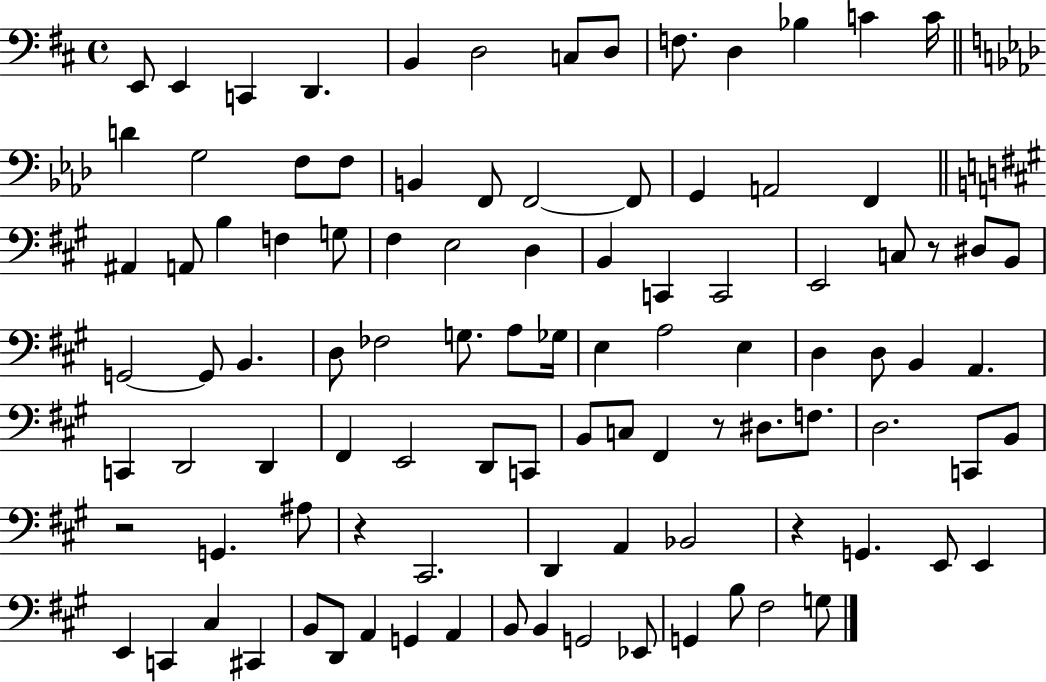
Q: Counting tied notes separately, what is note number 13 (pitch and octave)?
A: C4